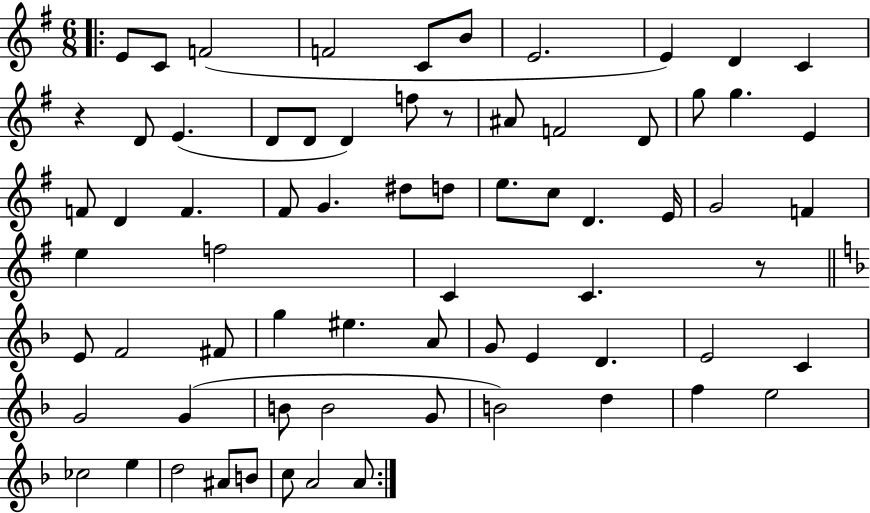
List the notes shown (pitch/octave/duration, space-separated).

E4/e C4/e F4/h F4/h C4/e B4/e E4/h. E4/q D4/q C4/q R/q D4/e E4/q. D4/e D4/e D4/q F5/e R/e A#4/e F4/h D4/e G5/e G5/q. E4/q F4/e D4/q F4/q. F#4/e G4/q. D#5/e D5/e E5/e. C5/e D4/q. E4/s G4/h F4/q E5/q F5/h C4/q C4/q. R/e E4/e F4/h F#4/e G5/q E#5/q. A4/e G4/e E4/q D4/q. E4/h C4/q G4/h G4/q B4/e B4/h G4/e B4/h D5/q F5/q E5/h Cb5/h E5/q D5/h A#4/e B4/e C5/e A4/h A4/e